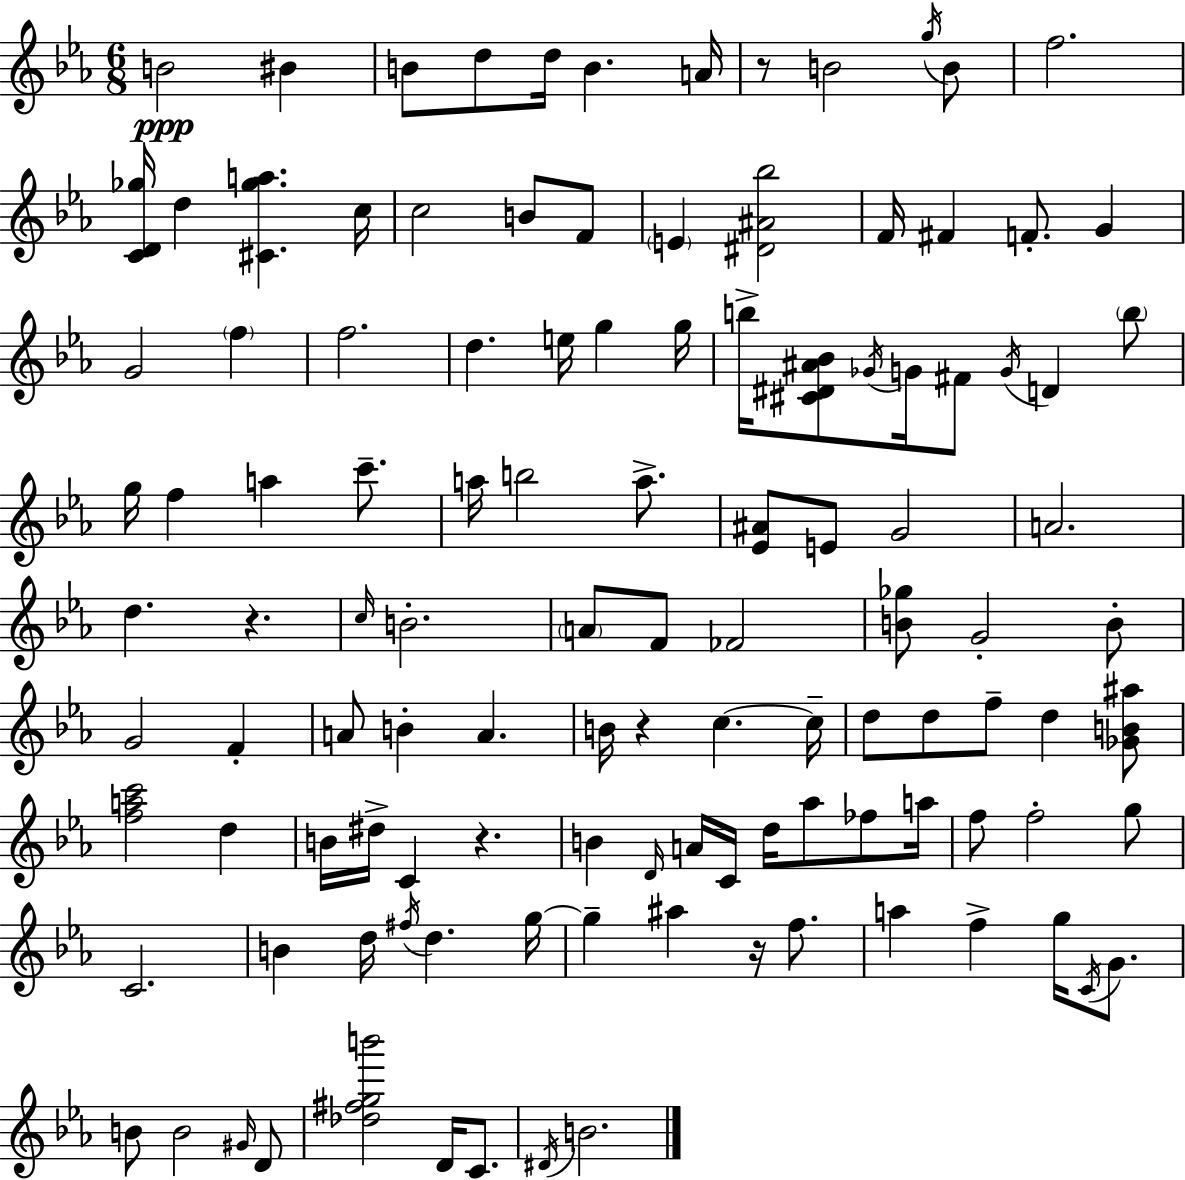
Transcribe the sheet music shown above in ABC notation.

X:1
T:
M:6/8
L:1/8
K:Eb
!ppp!=B4 ^B2 | =B d d/2 =B3 =A/2 | z =B4 {/g/2} =B | f6 |
[CD_g]/2 d2 [^C_g=a]3 =c/2 | c4 =B F | =E2 [^D^Ab]4 | F/2 ^F2 .=F3/2 G2 |
G4 f2 | f6 | d3 =e/2 g2 g/2 | !accent!=b/2 [^C^D^A_B] {/_G/2} =G/2 ^F {/=G/2} =D2 =b |
g/2 f2 =a2 !tenuto!c'3/2 | =a/2 =b4 !accent!=a3/2 | [E^A] =E G4 | =A6 |
d3 z3 | {c/2} .=B6 | =A F _F4 | [=B_g] .=G4 .=B |
G4 .F2 | =A .=B2 =A3 | =B/2 z2 c3- !tenuto!c/2 | d d !tenuto!f d2 [_G=B^a] |
[f=ac']4 d2 | =B/2 !accent!^d/2 C2 z3 | =B2 {D/2} =A/2 C/2 d/2 _a _f =a/2 | f .f4 g |
C6 | =B2 d/2 {/^f/2} d3 g/2- | !tenuto!g2 ^a2 z/2 f3/2 | =a2 !accent!f2 g/2 {/C/2} G3/2 |
=B =B4 {^G/2} D | [_d^fg=b']4 =D/2 C3/2 | {/^D/2} =B6 |]